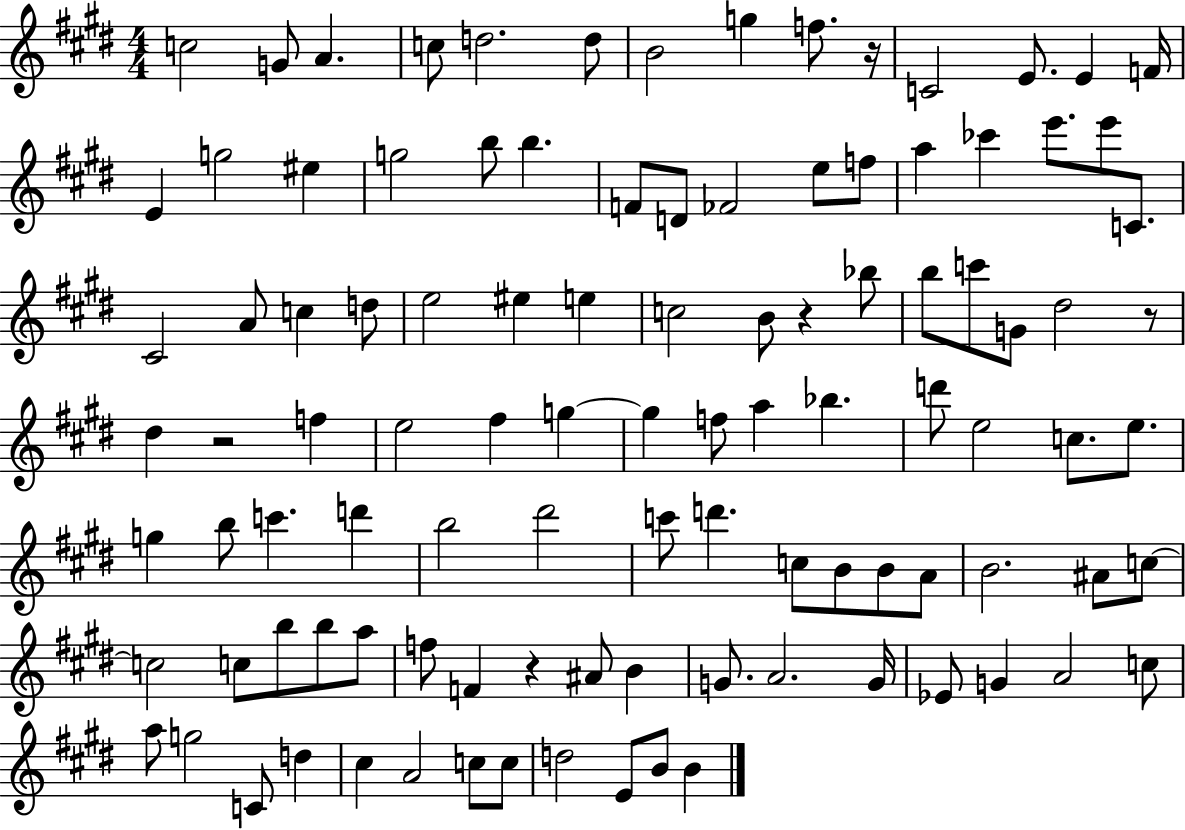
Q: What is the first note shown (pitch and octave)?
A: C5